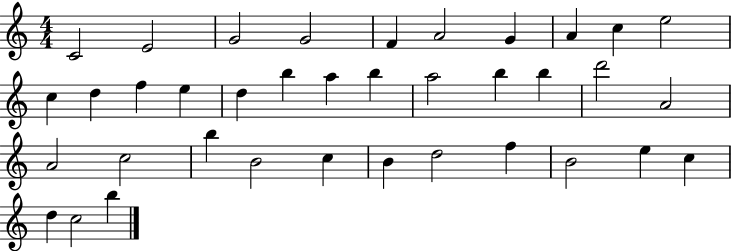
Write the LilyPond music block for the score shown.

{
  \clef treble
  \numericTimeSignature
  \time 4/4
  \key c \major
  c'2 e'2 | g'2 g'2 | f'4 a'2 g'4 | a'4 c''4 e''2 | \break c''4 d''4 f''4 e''4 | d''4 b''4 a''4 b''4 | a''2 b''4 b''4 | d'''2 a'2 | \break a'2 c''2 | b''4 b'2 c''4 | b'4 d''2 f''4 | b'2 e''4 c''4 | \break d''4 c''2 b''4 | \bar "|."
}